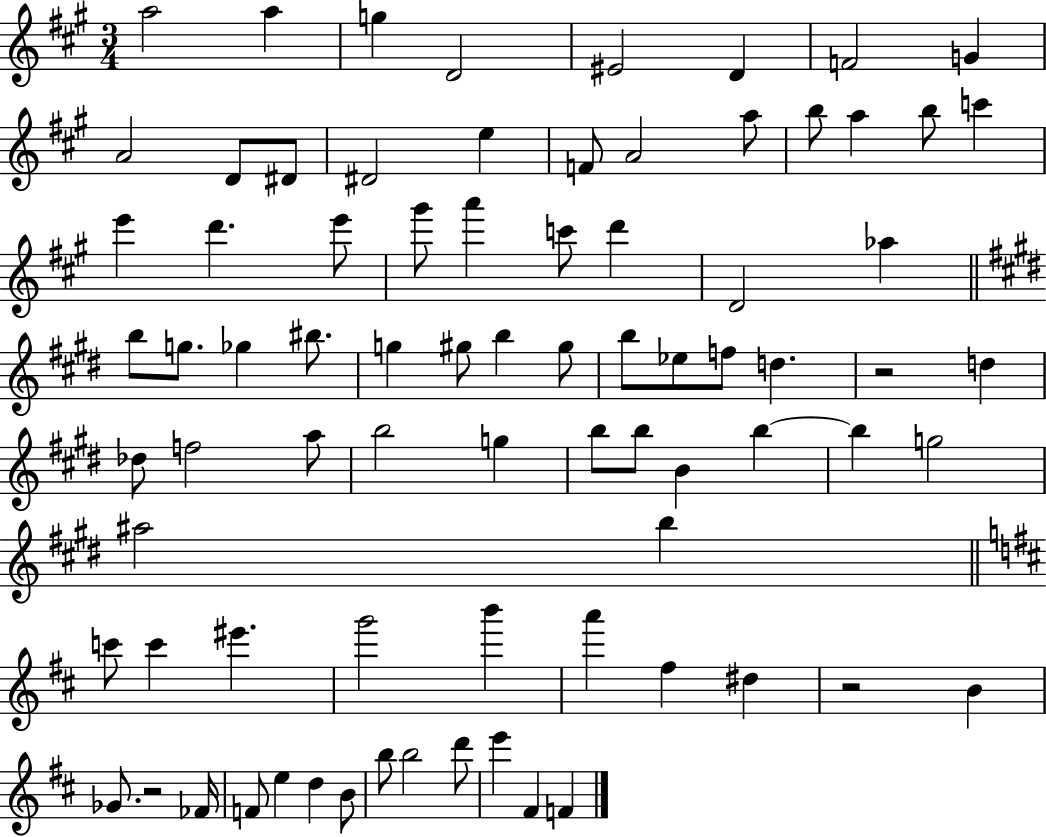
X:1
T:
M:3/4
L:1/8
K:A
a4 a2 | =g2 D4 | ^E4 D2 | =F4 =G2 |
A4 D ^D | ^D4 e2 | =F A4 a | b a2 b =c'2 |
e'2 d'3 e' | g' a'2 =c' d'2 | D4 _a2 ||
K:E
b =g3/2 _g2 ^b3/2 | =g2 ^g b2 ^g | b _e =f =d3 | z4 =d2 |
_d =f4 a | b4 =g2 | b b B2 b2- | b2 =g4 |
^a4 b2 ||
K:D
=c' =c'2 ^e'3 | g'4 b'2 | a'2 f2 ^d2 | z4 B2 |
_G3/2 z4 _F/2 | =F e2 d2 B | b b4 d' | e'2 F2 =F2 |]